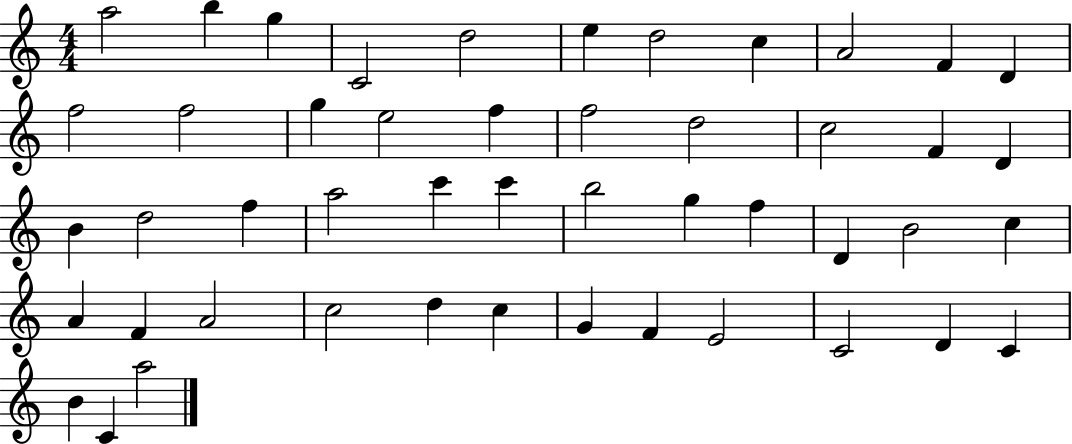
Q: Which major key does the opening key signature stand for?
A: C major